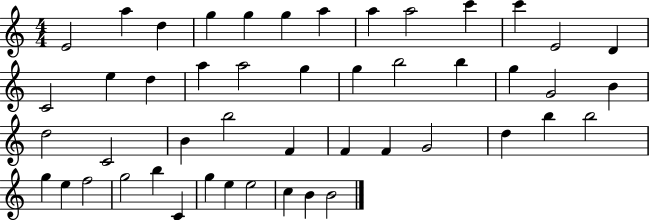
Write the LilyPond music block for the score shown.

{
  \clef treble
  \numericTimeSignature
  \time 4/4
  \key c \major
  e'2 a''4 d''4 | g''4 g''4 g''4 a''4 | a''4 a''2 c'''4 | c'''4 e'2 d'4 | \break c'2 e''4 d''4 | a''4 a''2 g''4 | g''4 b''2 b''4 | g''4 g'2 b'4 | \break d''2 c'2 | b'4 b''2 f'4 | f'4 f'4 g'2 | d''4 b''4 b''2 | \break g''4 e''4 f''2 | g''2 b''4 c'4 | g''4 e''4 e''2 | c''4 b'4 b'2 | \break \bar "|."
}